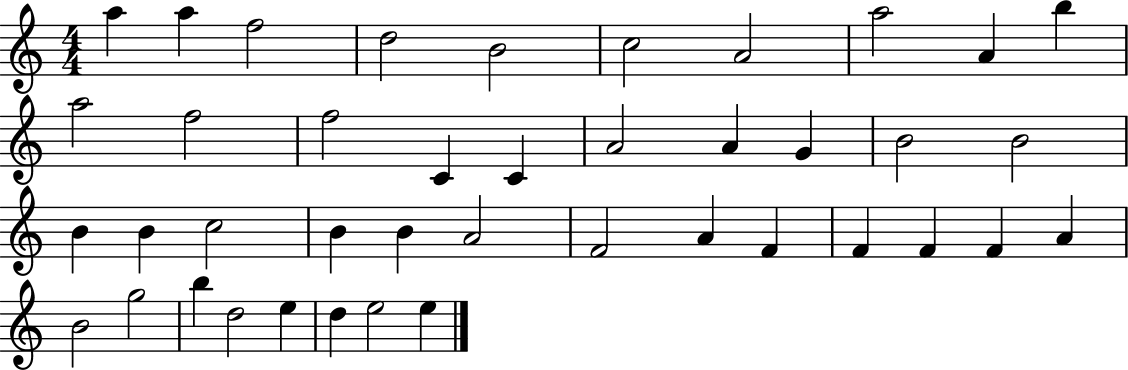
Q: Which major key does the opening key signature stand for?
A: C major